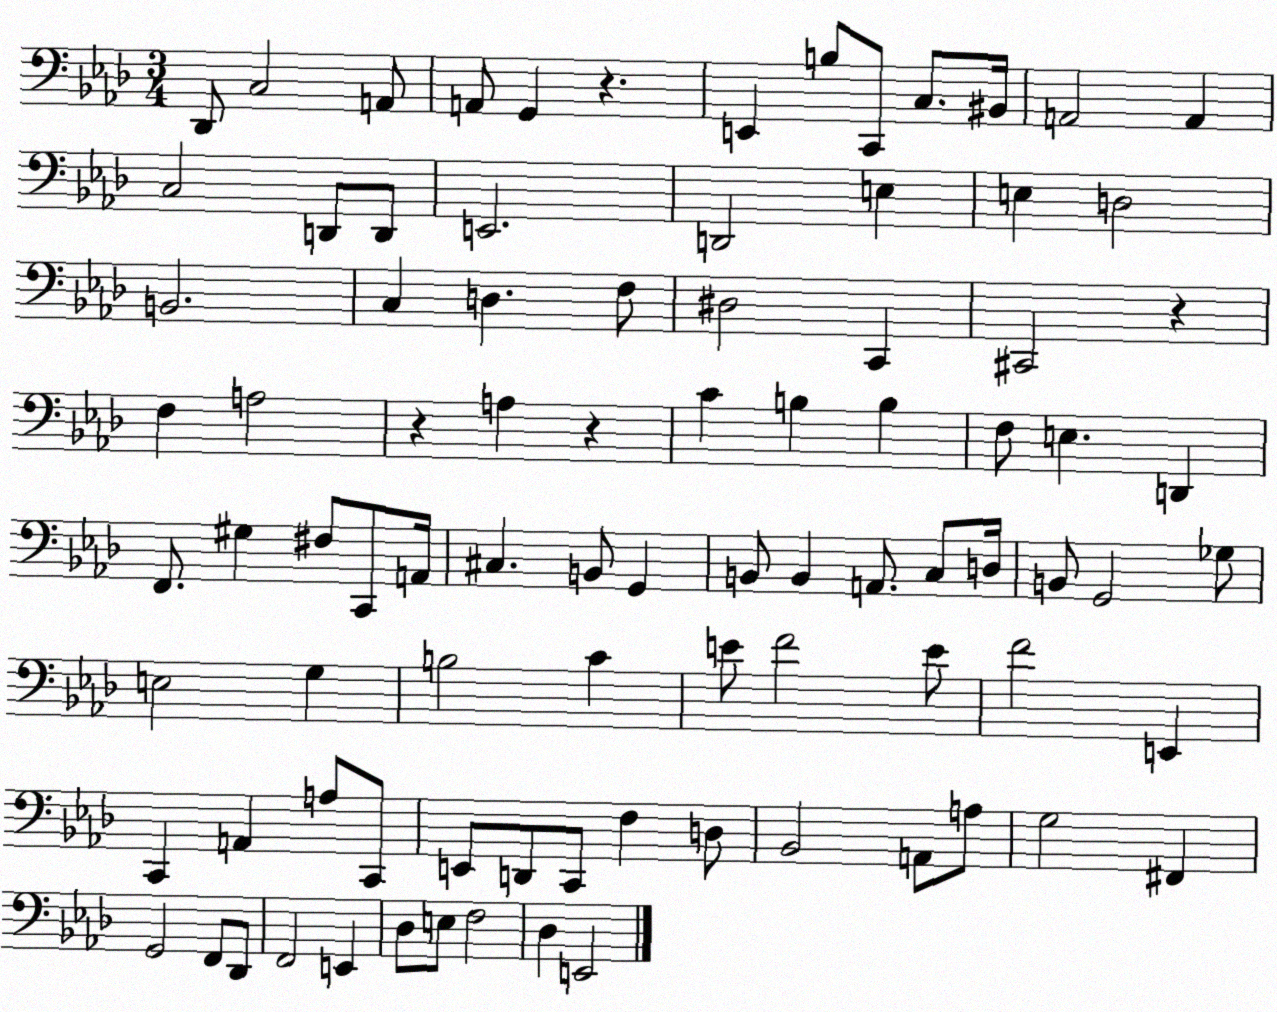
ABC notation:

X:1
T:
M:3/4
L:1/8
K:Ab clef=bass
D,, C,4 =A,, | =A,, G,,2 z3 | =E,,2 =B, C,, C,3/2 ^B,,/2 | =A,,4 =A,,2 |
C,4 =D,, =D,, | =E,,6 | =D,,4 =E,2 | =E,2 =D,4 |
=B,,6 | C,2 =D,3 F, | ^D,4 C,,2 | ^C,,4 z2 |
F,2 =A,4 | z2 =A,2 z2 | C2 =B,2 =B,2 | F, =E,3 =D,,2 |
F,,3/2 ^G,2 ^F, C,, =A,,/2 | ^C,3 =B,, G,,2 | =B,, =B,,2 =A,,3/2 C, =D,/2 | =B,, G,,4 _G, |
=E,4 G,2 | =B,4 C2 | =E F4 =E | F4 =E,,2 |
C,,2 =A,,2 =A, C,, | =E,, =D,, C,, F,2 =D, | B,,4 =A,, =A, | G,4 ^F,,2 |
G,,4 F,, D,, | F,,4 =E,,2 | D, =E, F,4 | D,2 =E,,4 |]